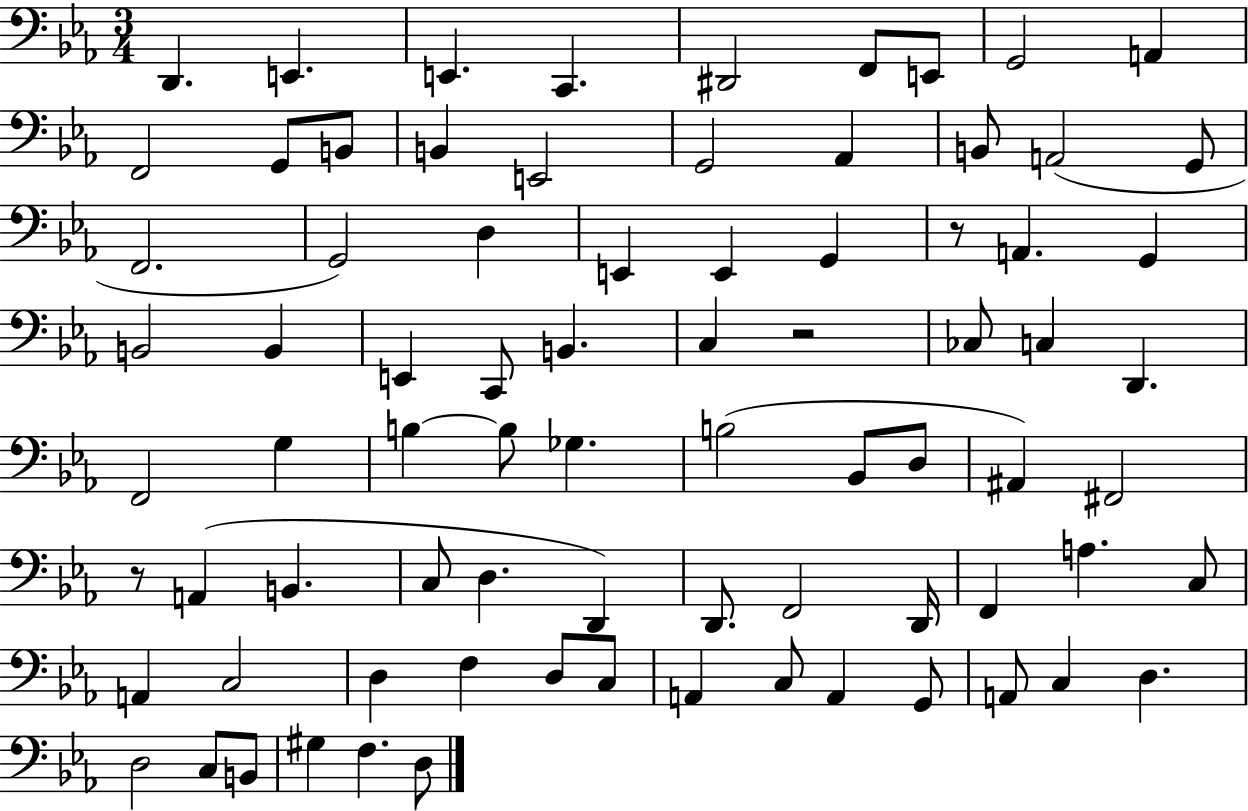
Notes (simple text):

D2/q. E2/q. E2/q. C2/q. D#2/h F2/e E2/e G2/h A2/q F2/h G2/e B2/e B2/q E2/h G2/h Ab2/q B2/e A2/h G2/e F2/h. G2/h D3/q E2/q E2/q G2/q R/e A2/q. G2/q B2/h B2/q E2/q C2/e B2/q. C3/q R/h Cb3/e C3/q D2/q. F2/h G3/q B3/q B3/e Gb3/q. B3/h Bb2/e D3/e A#2/q F#2/h R/e A2/q B2/q. C3/e D3/q. D2/q D2/e. F2/h D2/s F2/q A3/q. C3/e A2/q C3/h D3/q F3/q D3/e C3/e A2/q C3/e A2/q G2/e A2/e C3/q D3/q. D3/h C3/e B2/e G#3/q F3/q. D3/e